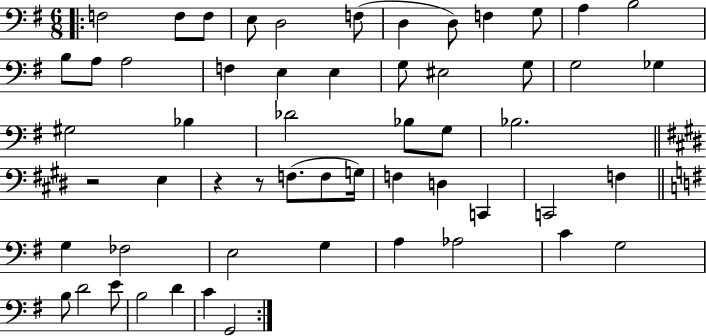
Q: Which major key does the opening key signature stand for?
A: G major